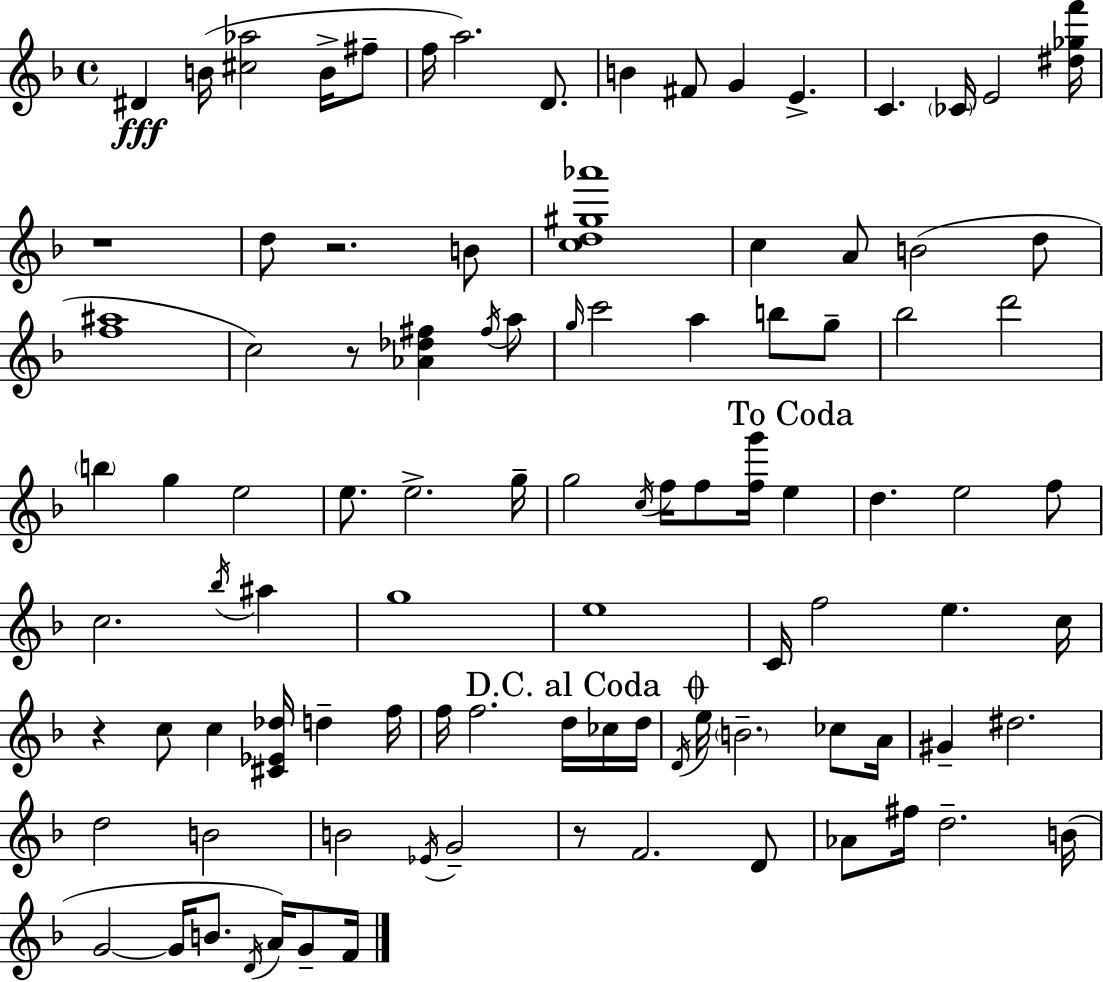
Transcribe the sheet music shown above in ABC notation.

X:1
T:
M:C
L:1/8
K:F
!fff!^D2 (=B/2 [^c_a]4 !accent!=B/2 !tenuto!^f | f/2 a6) D3/2 | =B2 ^F G2 !accent!E3 | C3 _C/2 E4 [^d_gf']/2 |
z8 | d z6 =B | [cd^g_a']8 | c2 A (=B4 d |
[f^a]8 | c4) z [_A_d^f]2 {/^f/2} =a | {g/2} c'4 a2 =b !tenuto!g | b4 d'4 |
=b2 g2 e4 | e3/2 !accent!e6 !tenuto!g/2 | g4 {/c/2} f/2 f [fg']/2 e2 "^To Coda"| d3 e4 f |
c6 {/b/2} ^a2 | g8 | e8 | C/2 f4 e3 c/2 |
z2 c c2 [^C_E_d]/2 !tenuto!=d2 f/2 | f/2 f6 d/2 _c/2 d/2 "^D.C. al Coda"| {/D/2} !coda!e/2 !tenuto!=B6 _c A/2 | !tenuto!^G2 ^d6 |
d4 =B4 | =B4 {/_E/2} !tenuto!G4 | z F6 D | _A ^f/2 !tenuto!d6 (=B/2 |
G4- G/2 =B3/2 {/D/2} A/2) !tenuto!G F/2 |]